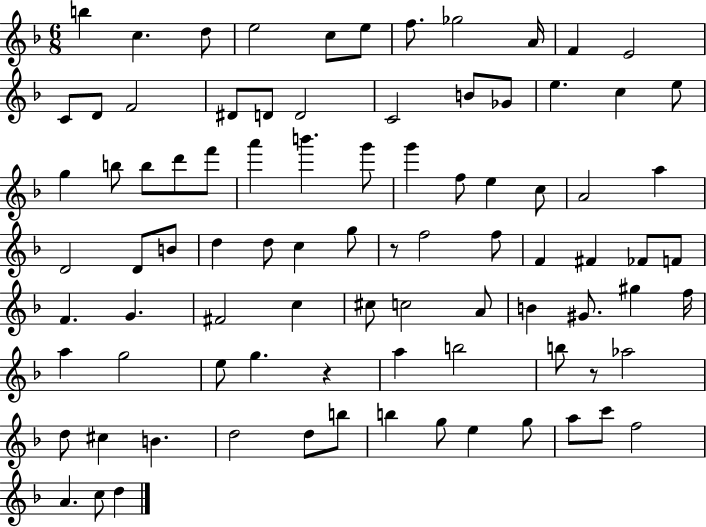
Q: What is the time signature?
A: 6/8